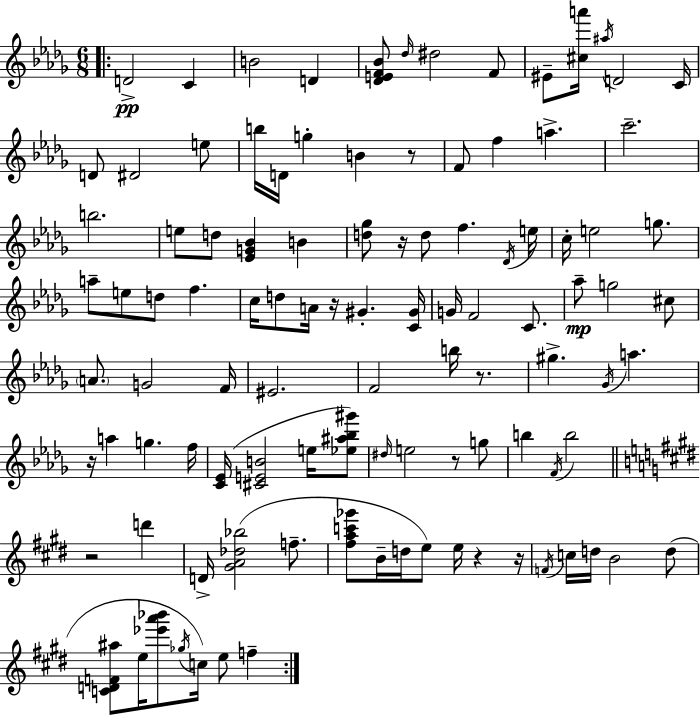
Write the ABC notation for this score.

X:1
T:
M:6/8
L:1/8
K:Bbm
|: !pp!!accent!=D4 C2 | =B4 =D2 | [D=EFB] {d/2} ^d4 F | !tenuto!^E [^c=a']/2 {/^a/2} =D4 =C/2 |
=D ^D4 =e | =b/2 =D/2 .=g2 =B2 z | F f2 !accent!=a3 | !tenuto!c'6 |
=b6 | =e =d [_E=GB]2 =B2 | [=dg] z/2 =d f3 {/_D/2} =e/2 | .c/2 =e4 =g3/2 |
!tenuto!=a =e =d f3 | c/2 =d =A/2 z/2 .^G3 [C^G]/2 | =G/2 F4 C3/2 | !mp!!tenuto!a =g4 ^c |
=A3/2 =G4 F/2 | ^E6 | F4 =b/2 z3/2 | !accent!^g3 {/_G/2} =a3 |
z/2 =a2 =g3 f/2 | ([CE]/2 [^C=E=B]4 =e/2 [_e^a_b^g']) | {^d/2} =e4 z =g | =b2 {/F/2} =b4 ||
K:E
z4 =d'2 | !accent!=D/2 ([GA_d_b]4 !tenuto!=f3/2 | [fa=c'_g'] !tenuto!B/2 =d/2 e) e/2 z2 z/2 | {/=F/2} =c/2 =d/2 B4 (=d |
[=C=D=F^a] e/2 [_e'=a'_b'] {/_g/2} =c/2) =e !tenuto!=f2 :|